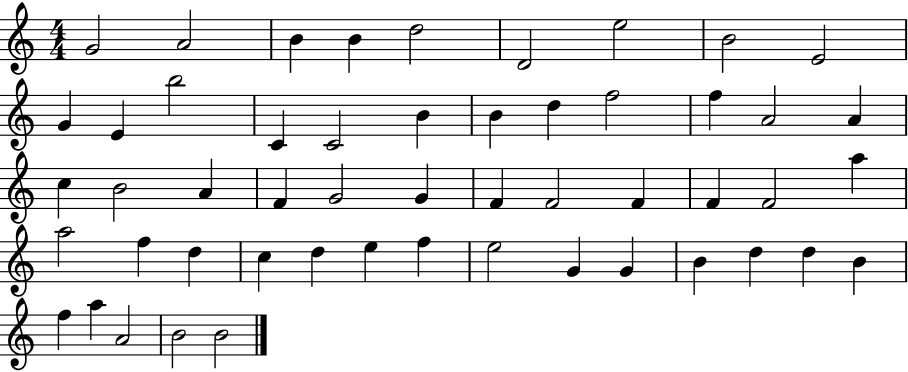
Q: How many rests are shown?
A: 0